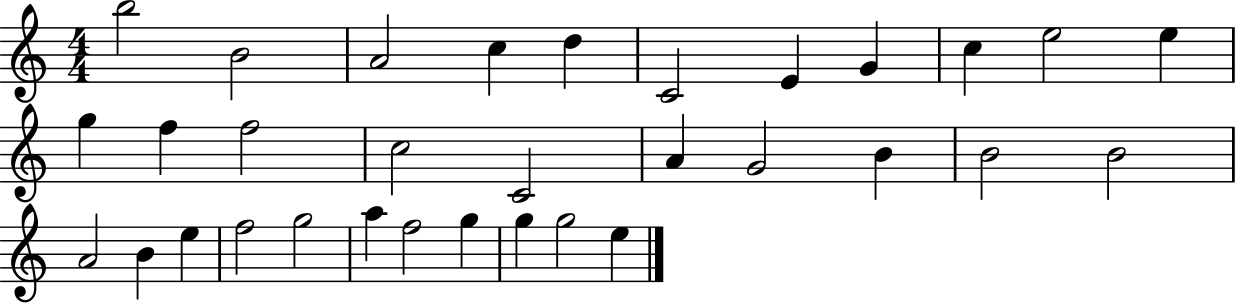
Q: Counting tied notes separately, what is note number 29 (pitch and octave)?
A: G5